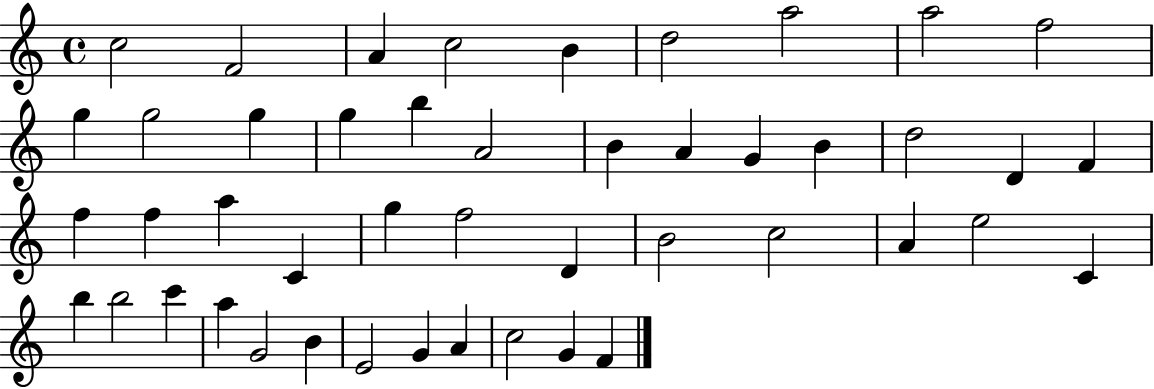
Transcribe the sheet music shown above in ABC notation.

X:1
T:
M:C
L:1/8
K:C
c4 F4 | A2 c4 B2 | d4 a4 | a4 f4 |
g2 g4 g2 | g2 b2 A4 | B2 A2 G2 B2 | d4 D2 F2 |
f2 f2 a2 C2 | g2 f4 D2 | B4 c4 | A2 e4 C2 |
b2 b4 c'2 | a2 G4 B2 | E4 G2 A2 | c4 G2 F2 |]